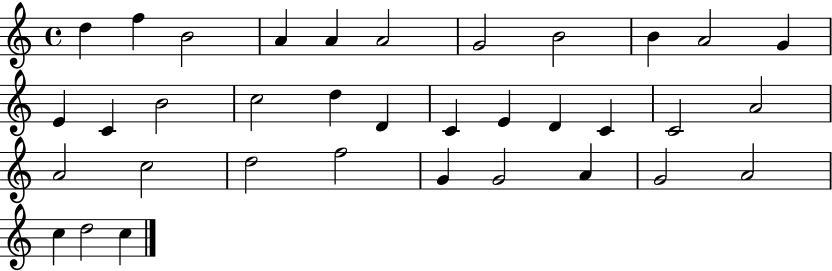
{
  \clef treble
  \time 4/4
  \defaultTimeSignature
  \key c \major
  d''4 f''4 b'2 | a'4 a'4 a'2 | g'2 b'2 | b'4 a'2 g'4 | \break e'4 c'4 b'2 | c''2 d''4 d'4 | c'4 e'4 d'4 c'4 | c'2 a'2 | \break a'2 c''2 | d''2 f''2 | g'4 g'2 a'4 | g'2 a'2 | \break c''4 d''2 c''4 | \bar "|."
}